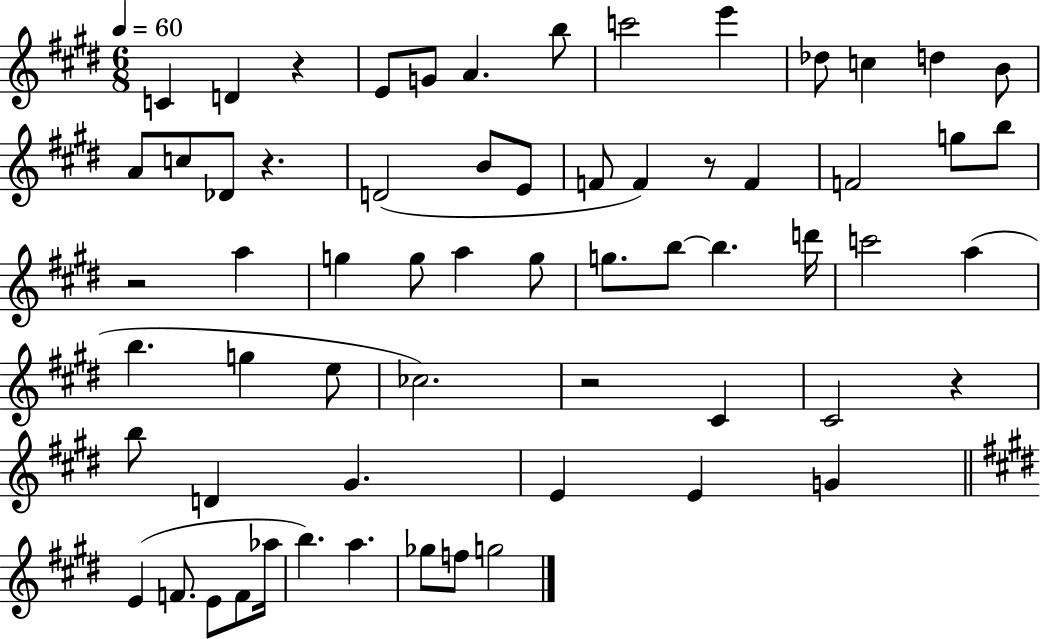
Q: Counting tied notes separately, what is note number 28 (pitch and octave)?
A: A5